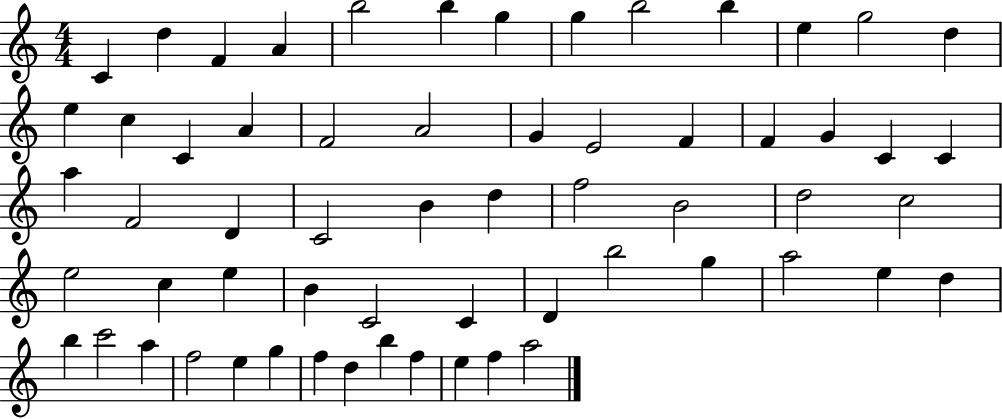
X:1
T:
M:4/4
L:1/8
K:C
C2 d2 F2 A2 | b4 b2 g2 | g2 b4 b2 | e2 g4 d2 |
e2 c2 C2 A2 | F4 A4 | G2 E4 F2 | F2 G2 C2 C2 |
a2 F4 D2 | C4 B2 d2 | f4 B4 | d4 c4 |
e4 c2 e2 | B2 C4 C2 | D2 b4 g2 | a4 e2 d2 |
b2 c'4 a2 | f4 e2 g2 | f2 d2 b2 f2 | e2 f2 a4 |]